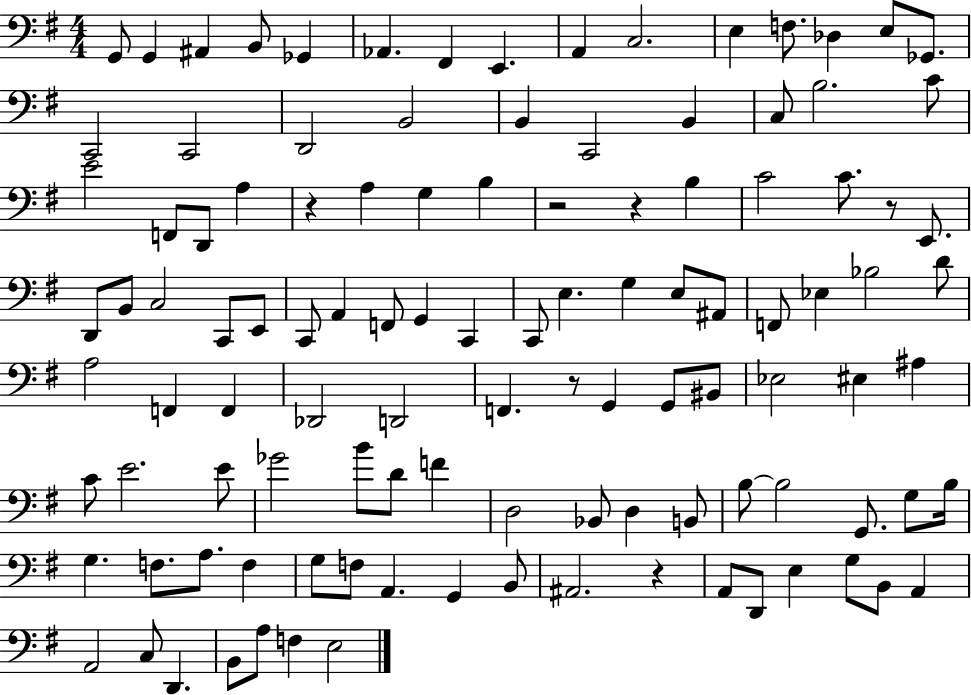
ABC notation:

X:1
T:
M:4/4
L:1/8
K:G clef=bass
G,, G,,2 ^A,,2 B,, _G,,2 | _A,,3 F,,2 E,,3 | A,,2 C,6 | E,2 =F,3/2 _D,2 E, _G,,3/2 |
C,,4 C,,4 | D,,4 B,,4 | B,,2 C,,4 B,,2 | C, B,6 C |
E4 =F,, D,, A,2 | z2 A,2 G,2 B,2 | z4 z2 B,2 | C4 C3/2 z E,,3/2 |
D,, B,, C,4 C,, E,, | C,, A,,2 =F,, G,,2 C,,2 | C,, E,3 G,2 E, ^A,, | =F,, _E,2 _B,4 D |
A,4 =F,,2 =F,,2 | _D,,4 =D,,4 | =F,,3 z G,,2 G,, ^B,, | _E,4 ^E,2 ^A,2 |
C E6 E | _G4 B D =F2 | D,4 _B,, D,2 =B,, | B,- B,4 G,,3/2 G, B,/2 |
G,3 =F,3/2 A,3/2 =F,2 | G, =F, A,,3 G,,2 B,, | ^A,,6 z2 | A,, D,, E,2 G, B,, A,,2 |
A,,4 C, D,,3 | B,, A, =F,2 E,4 |]